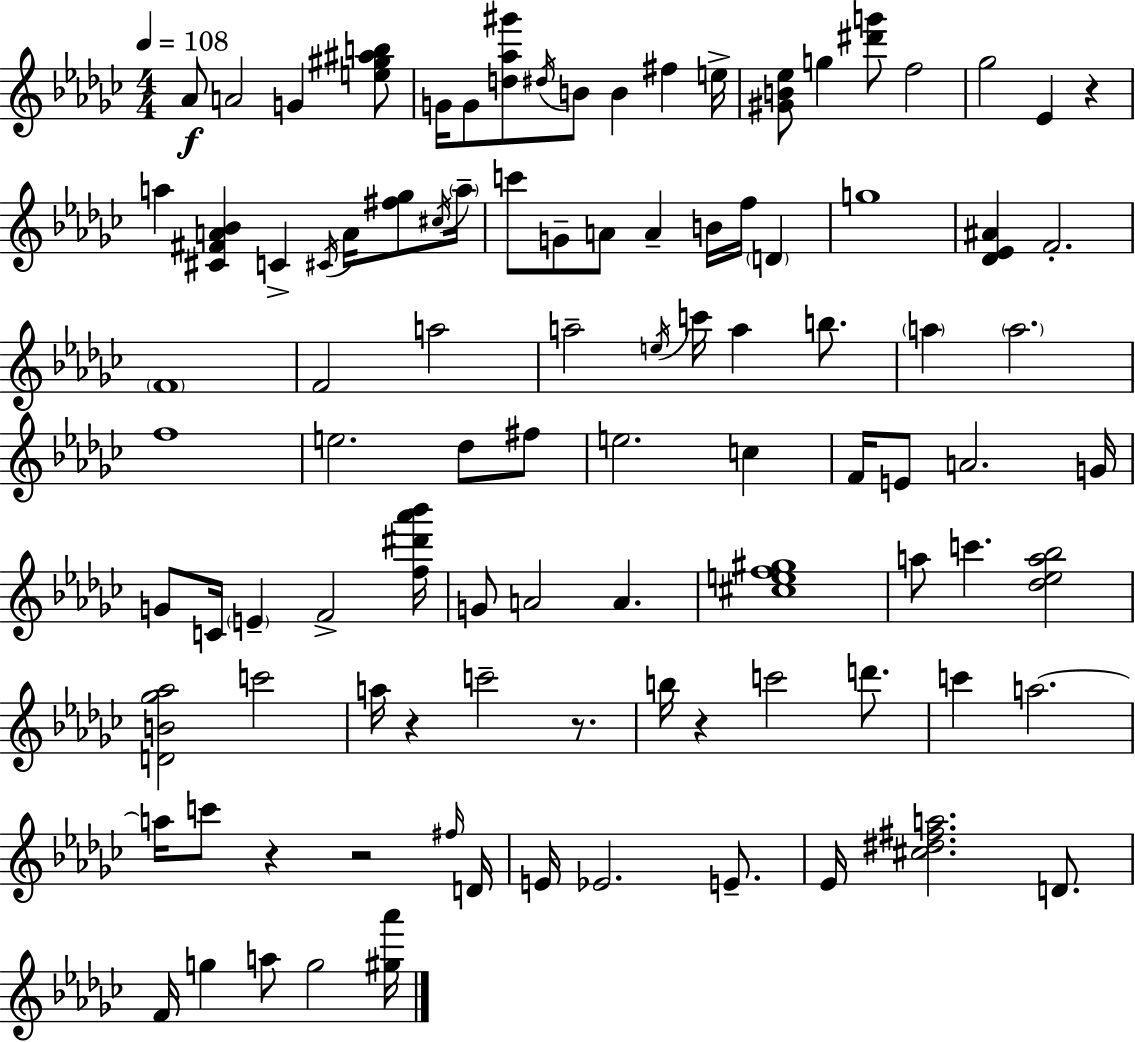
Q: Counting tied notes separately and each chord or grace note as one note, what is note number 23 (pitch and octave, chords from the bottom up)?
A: A4